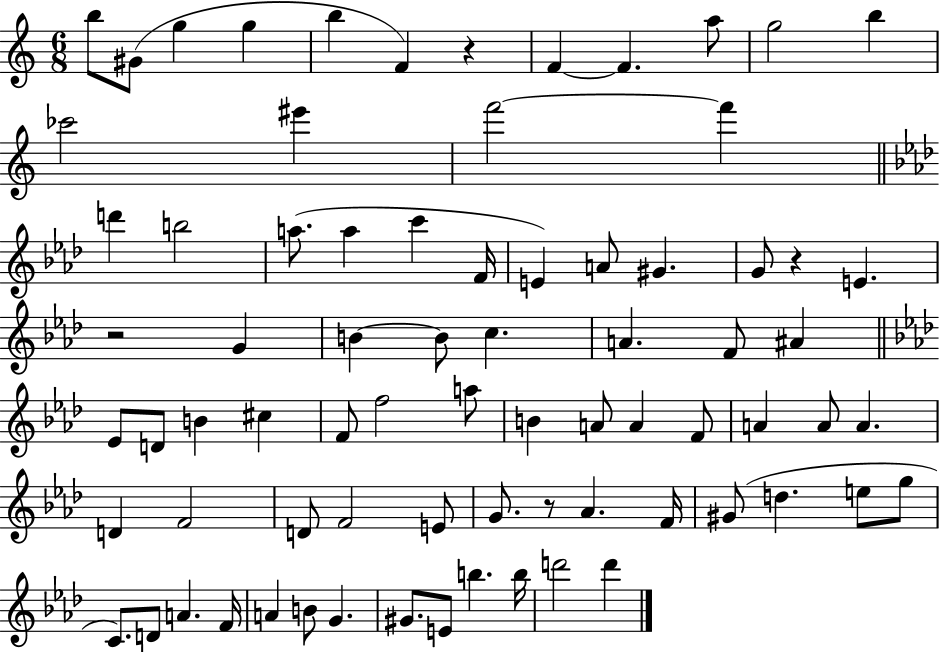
{
  \clef treble
  \numericTimeSignature
  \time 6/8
  \key c \major
  b''8 gis'8( g''4 g''4 | b''4 f'4) r4 | f'4~ f'4. a''8 | g''2 b''4 | \break ces'''2 eis'''4 | f'''2~ f'''4 | \bar "||" \break \key aes \major d'''4 b''2 | a''8.( a''4 c'''4 f'16 | e'4) a'8 gis'4. | g'8 r4 e'4. | \break r2 g'4 | b'4~ b'8 c''4. | a'4. f'8 ais'4 | \bar "||" \break \key f \minor ees'8 d'8 b'4 cis''4 | f'8 f''2 a''8 | b'4 a'8 a'4 f'8 | a'4 a'8 a'4. | \break d'4 f'2 | d'8 f'2 e'8 | g'8. r8 aes'4. f'16 | gis'8( d''4. e''8 g''8 | \break c'8.) d'8 a'4. f'16 | a'4 b'8 g'4. | gis'8. e'8 b''4. b''16 | d'''2 d'''4 | \break \bar "|."
}